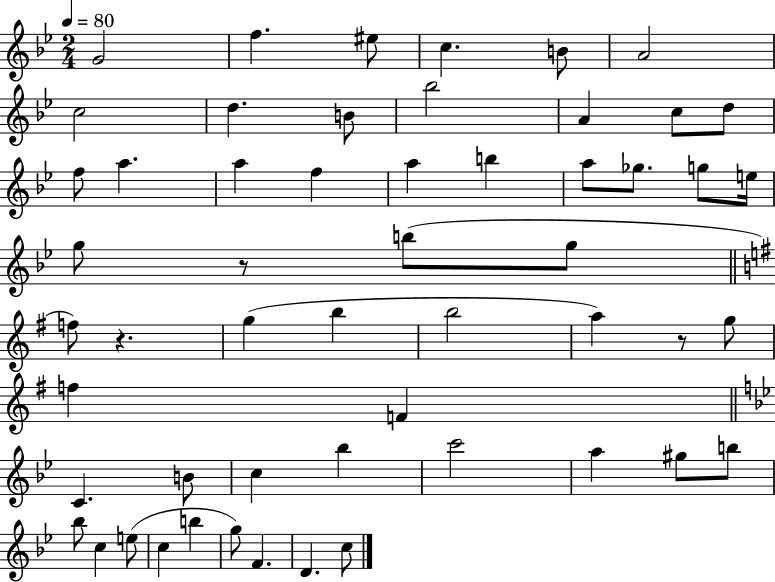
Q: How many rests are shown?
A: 3